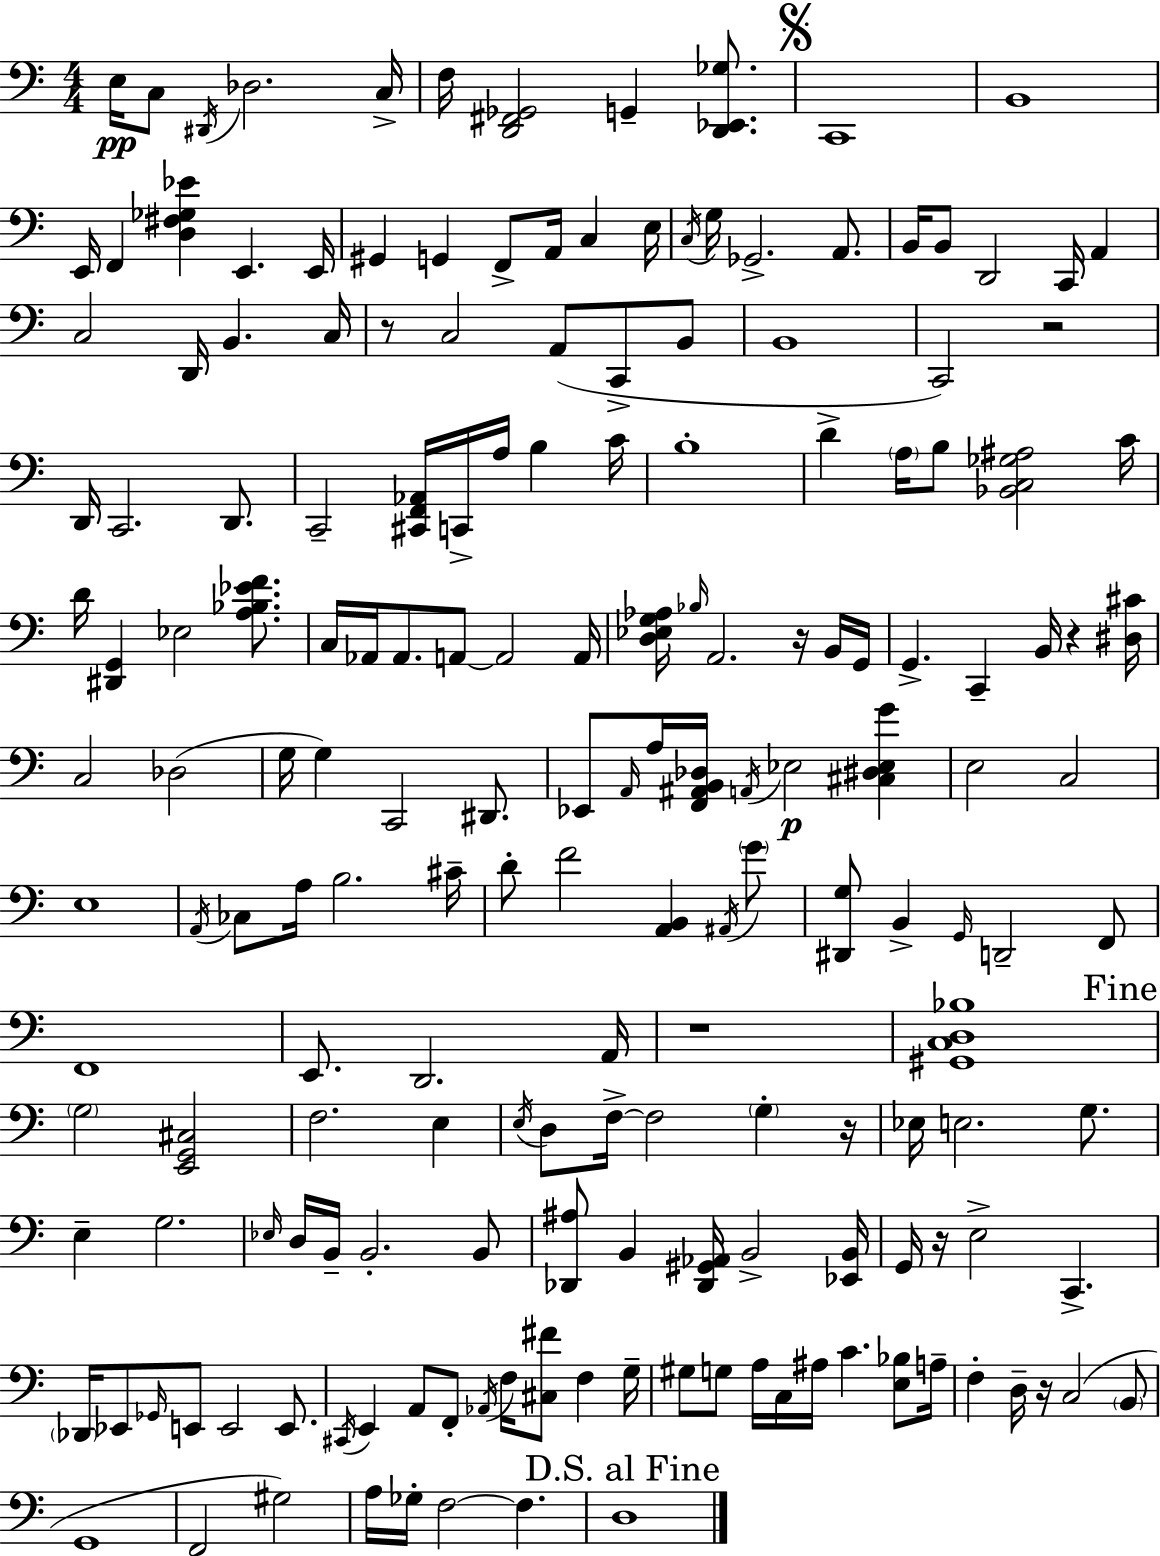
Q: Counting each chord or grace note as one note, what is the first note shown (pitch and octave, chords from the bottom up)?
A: E3